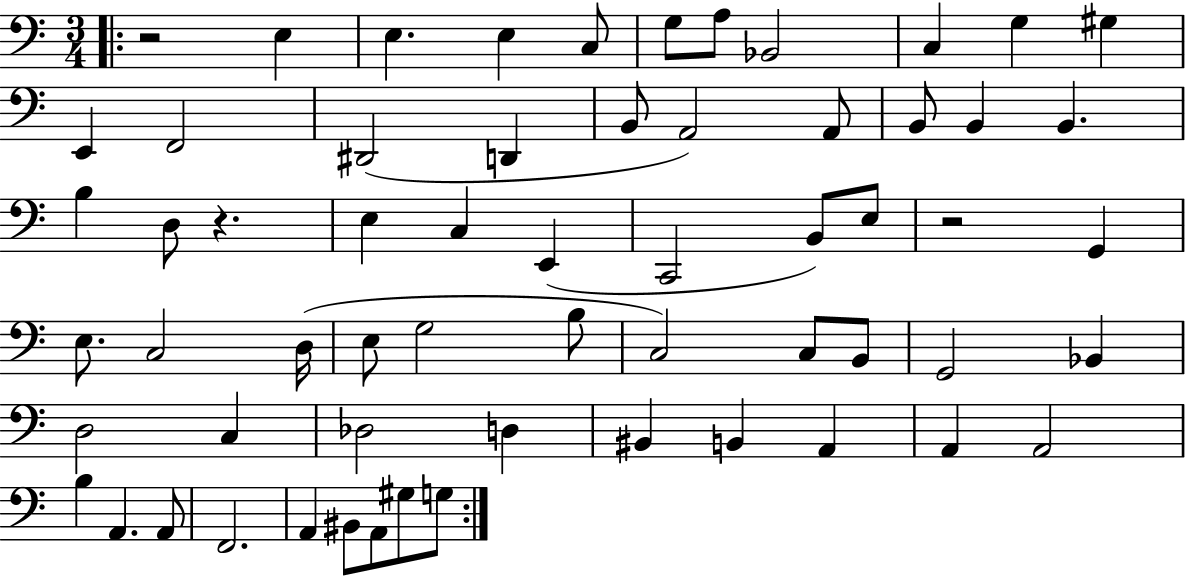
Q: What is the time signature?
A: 3/4